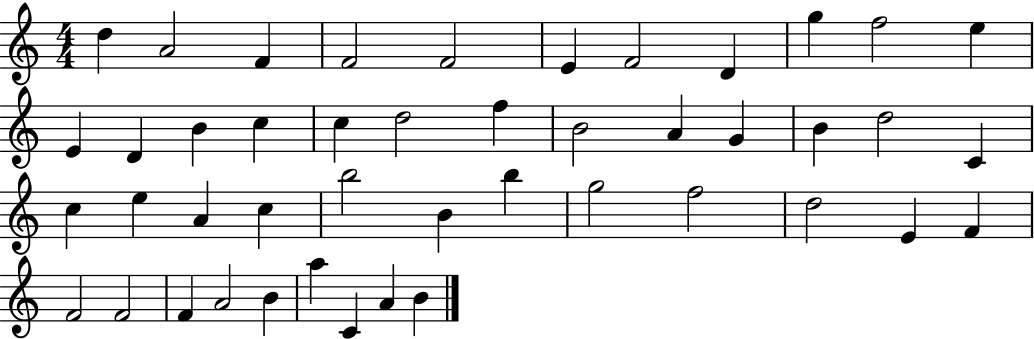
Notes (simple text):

D5/q A4/h F4/q F4/h F4/h E4/q F4/h D4/q G5/q F5/h E5/q E4/q D4/q B4/q C5/q C5/q D5/h F5/q B4/h A4/q G4/q B4/q D5/h C4/q C5/q E5/q A4/q C5/q B5/h B4/q B5/q G5/h F5/h D5/h E4/q F4/q F4/h F4/h F4/q A4/h B4/q A5/q C4/q A4/q B4/q